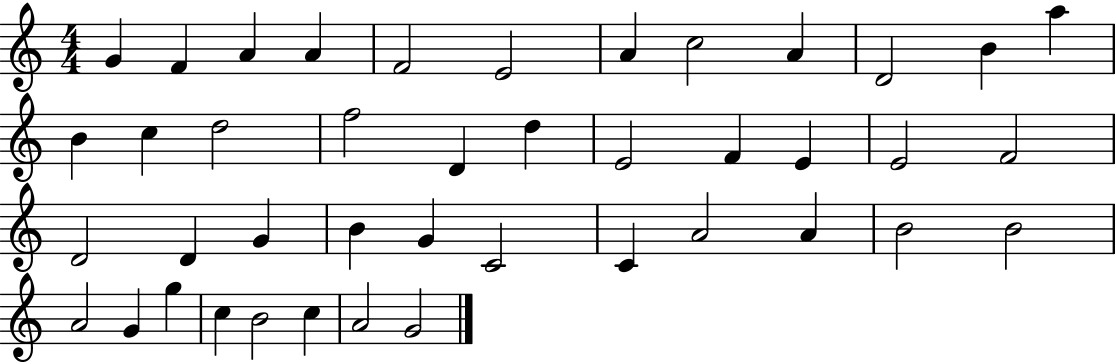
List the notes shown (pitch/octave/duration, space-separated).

G4/q F4/q A4/q A4/q F4/h E4/h A4/q C5/h A4/q D4/h B4/q A5/q B4/q C5/q D5/h F5/h D4/q D5/q E4/h F4/q E4/q E4/h F4/h D4/h D4/q G4/q B4/q G4/q C4/h C4/q A4/h A4/q B4/h B4/h A4/h G4/q G5/q C5/q B4/h C5/q A4/h G4/h